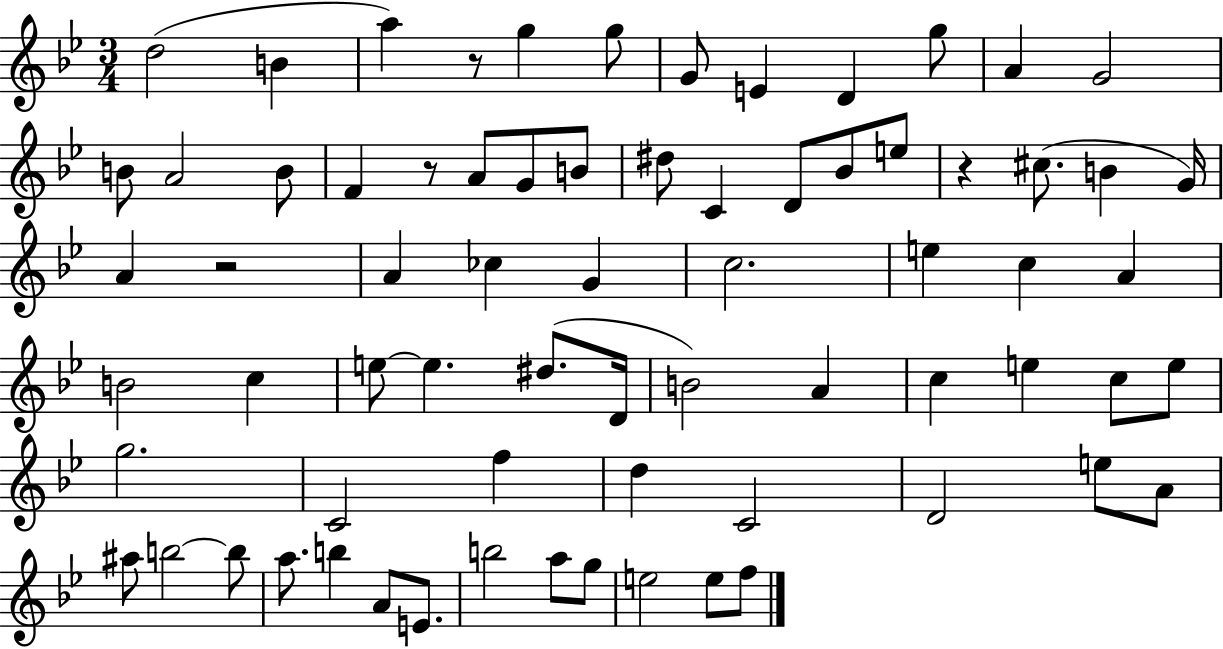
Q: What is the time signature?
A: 3/4